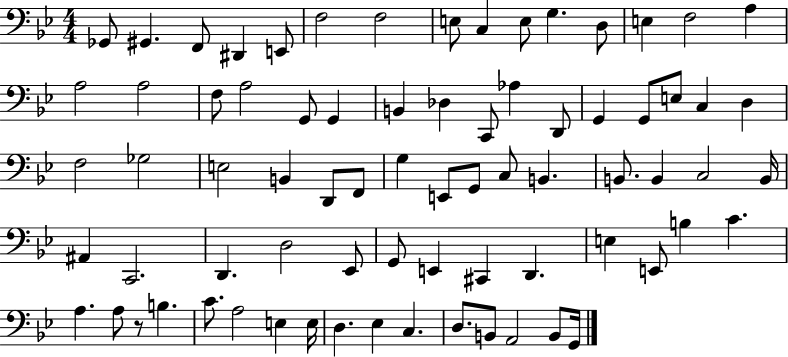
{
  \clef bass
  \numericTimeSignature
  \time 4/4
  \key bes \major
  ges,8 gis,4. f,8 dis,4 e,8 | f2 f2 | e8 c4 e8 g4. d8 | e4 f2 a4 | \break a2 a2 | f8 a2 g,8 g,4 | b,4 des4 c,8 aes4 d,8 | g,4 g,8 e8 c4 d4 | \break f2 ges2 | e2 b,4 d,8 f,8 | g4 e,8 g,8 c8 b,4. | b,8. b,4 c2 b,16 | \break ais,4 c,2. | d,4. d2 ees,8 | g,8 e,4 cis,4 d,4. | e4 e,8 b4 c'4. | \break a4. a8 r8 b4. | c'8. a2 e4 e16 | d4. ees4 c4. | d8. b,8 a,2 b,8 g,16 | \break \bar "|."
}